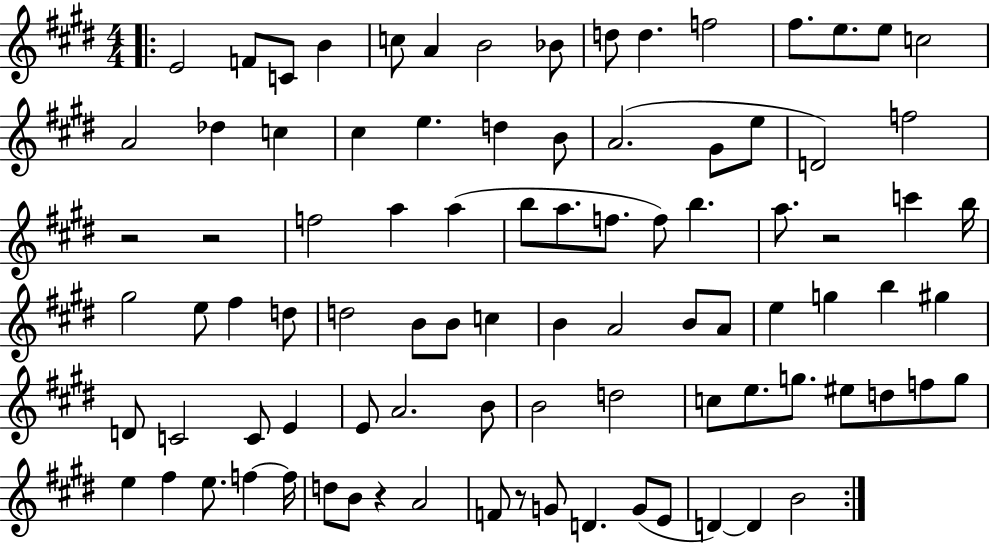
{
  \clef treble
  \numericTimeSignature
  \time 4/4
  \key e \major
  \repeat volta 2 { \bar ".|:" e'2 f'8 c'8 b'4 | c''8 a'4 b'2 bes'8 | d''8 d''4. f''2 | fis''8. e''8. e''8 c''2 | \break a'2 des''4 c''4 | cis''4 e''4. d''4 b'8 | a'2.( gis'8 e''8 | d'2) f''2 | \break r2 r2 | f''2 a''4 a''4( | b''8 a''8. f''8. f''8) b''4. | a''8. r2 c'''4 b''16 | \break gis''2 e''8 fis''4 d''8 | d''2 b'8 b'8 c''4 | b'4 a'2 b'8 a'8 | e''4 g''4 b''4 gis''4 | \break d'8 c'2 c'8 e'4 | e'8 a'2. b'8 | b'2 d''2 | c''8 e''8. g''8. eis''8 d''8 f''8 g''8 | \break e''4 fis''4 e''8. f''4~ f''16 | d''8 b'8 r4 a'2 | f'8 r8 g'8 d'4. g'8( e'8 | d'4~) d'4 b'2 | \break }
}